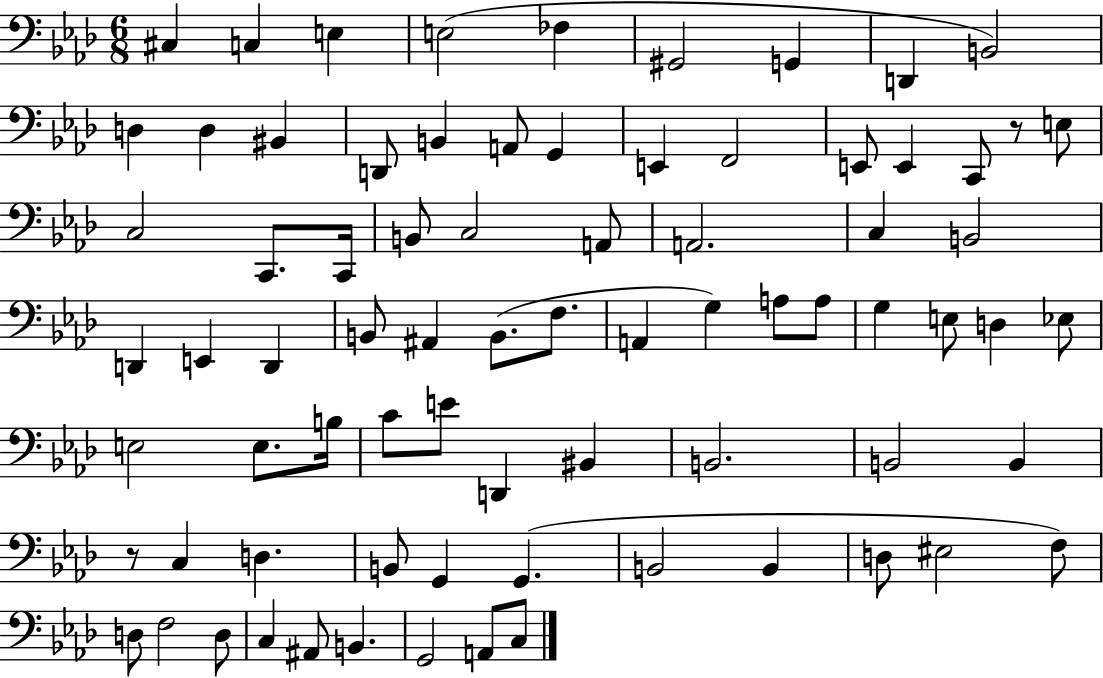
X:1
T:
M:6/8
L:1/8
K:Ab clef=bass
^C,2 =C,2 =E,2 | (=E,4 _F,2 | ^G,,4 =G,,2 | =D,,2 =B,,4) |
=D,2 =D,2 ^B,,2 | =D,, =B,,2 =A,, G,,2 | =E,,2 F,,4 | =E,, =E,,2 C,, z =E, |
C,4 C,,3/2 C,,/2 | =B,, C,4 =A,, | =A,,6 | C,2 =B,,4 |
=D,,2 =E,,2 =D,,2 | =B,, ^A,,2 (=B,,3/2 F,3/2 | =A,,2 G,2) =A, =A, | G,2 =E, =D,2 _E, |
=E,4 =E,3/2 =B,/2 | C =E =D,,2 ^B,,2 | =B,,6 | =B,,4 =B,,2 |
z C,2 =D,3 | =B,, G,,2 (G,,3 | =B,,4 =B,,2 | =D, ^E,4 F,) |
=D, F,4 =D, | C,2 ^A,, =B,,3 | G,,4 =A,, C, |]